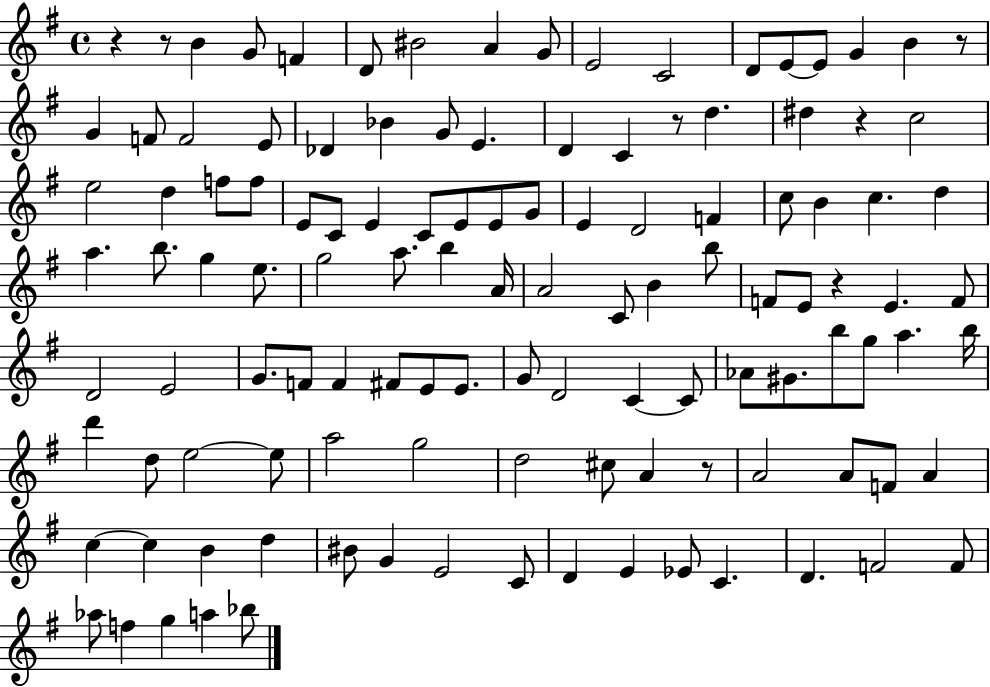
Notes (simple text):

R/q R/e B4/q G4/e F4/q D4/e B#4/h A4/q G4/e E4/h C4/h D4/e E4/e E4/e G4/q B4/q R/e G4/q F4/e F4/h E4/e Db4/q Bb4/q G4/e E4/q. D4/q C4/q R/e D5/q. D#5/q R/q C5/h E5/h D5/q F5/e F5/e E4/e C4/e E4/q C4/e E4/e E4/e G4/e E4/q D4/h F4/q C5/e B4/q C5/q. D5/q A5/q. B5/e. G5/q E5/e. G5/h A5/e. B5/q A4/s A4/h C4/e B4/q B5/e F4/e E4/e R/q E4/q. F4/e D4/h E4/h G4/e. F4/e F4/q F#4/e E4/e E4/e. G4/e D4/h C4/q C4/e Ab4/e G#4/e. B5/e G5/e A5/q. B5/s D6/q D5/e E5/h E5/e A5/h G5/h D5/h C#5/e A4/q R/e A4/h A4/e F4/e A4/q C5/q C5/q B4/q D5/q B#4/e G4/q E4/h C4/e D4/q E4/q Eb4/e C4/q. D4/q. F4/h F4/e Ab5/e F5/q G5/q A5/q Bb5/e